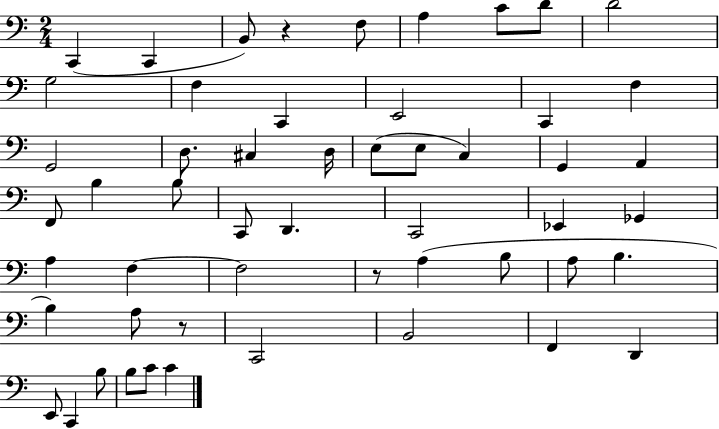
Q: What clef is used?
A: bass